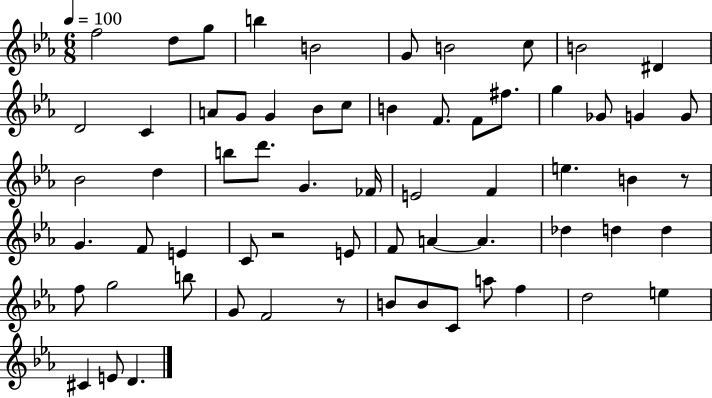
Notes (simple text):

F5/h D5/e G5/e B5/q B4/h G4/e B4/h C5/e B4/h D#4/q D4/h C4/q A4/e G4/e G4/q Bb4/e C5/e B4/q F4/e. F4/e F#5/e. G5/q Gb4/e G4/q G4/e Bb4/h D5/q B5/e D6/e. G4/q. Fb4/s E4/h F4/q E5/q. B4/q R/e G4/q. F4/e E4/q C4/e R/h E4/e F4/e A4/q A4/q. Db5/q D5/q D5/q F5/e G5/h B5/e G4/e F4/h R/e B4/e B4/e C4/e A5/e F5/q D5/h E5/q C#4/q E4/e D4/q.